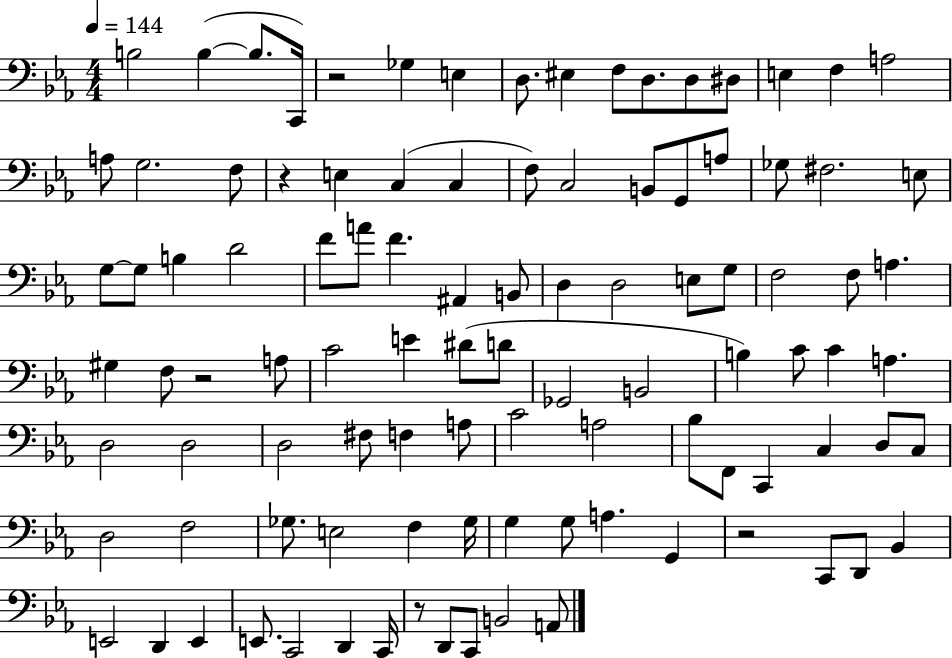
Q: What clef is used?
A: bass